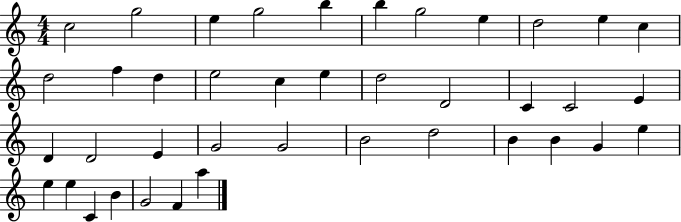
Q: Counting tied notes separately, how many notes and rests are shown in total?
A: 40